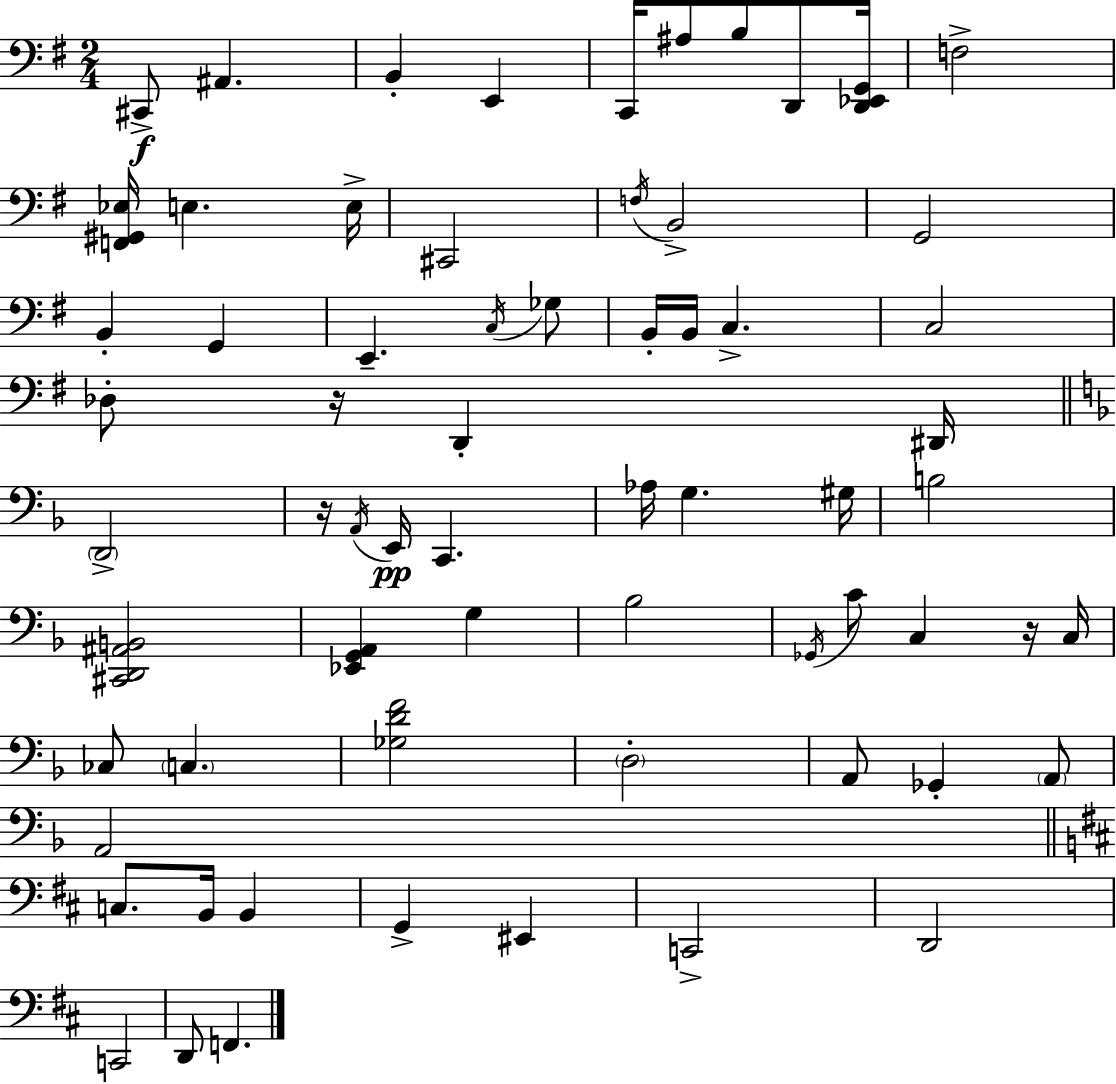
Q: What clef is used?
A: bass